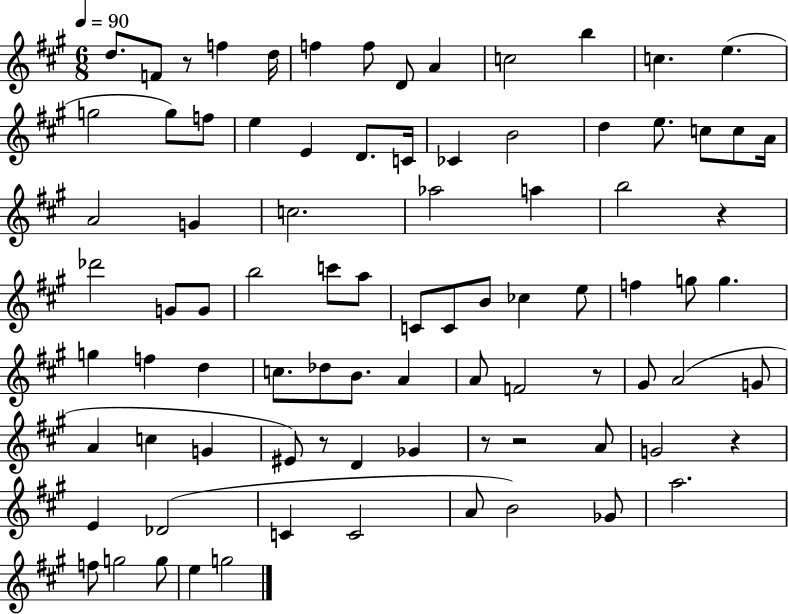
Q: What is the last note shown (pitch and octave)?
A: G5